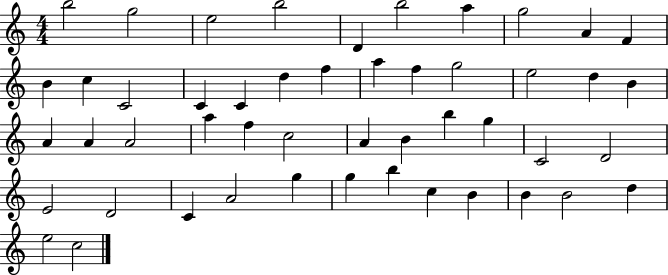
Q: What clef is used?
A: treble